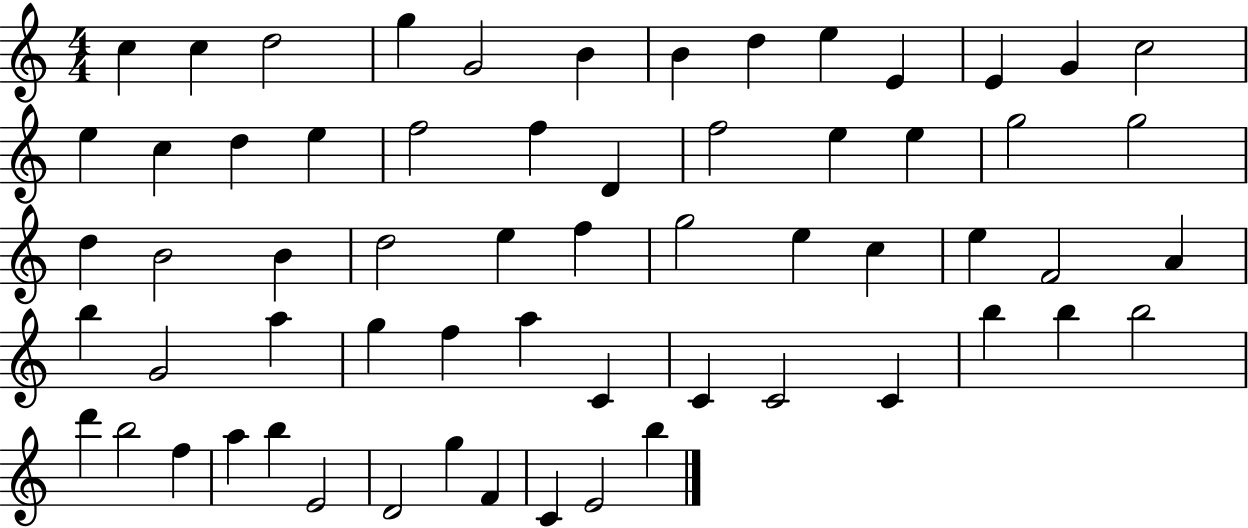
C5/q C5/q D5/h G5/q G4/h B4/q B4/q D5/q E5/q E4/q E4/q G4/q C5/h E5/q C5/q D5/q E5/q F5/h F5/q D4/q F5/h E5/q E5/q G5/h G5/h D5/q B4/h B4/q D5/h E5/q F5/q G5/h E5/q C5/q E5/q F4/h A4/q B5/q G4/h A5/q G5/q F5/q A5/q C4/q C4/q C4/h C4/q B5/q B5/q B5/h D6/q B5/h F5/q A5/q B5/q E4/h D4/h G5/q F4/q C4/q E4/h B5/q